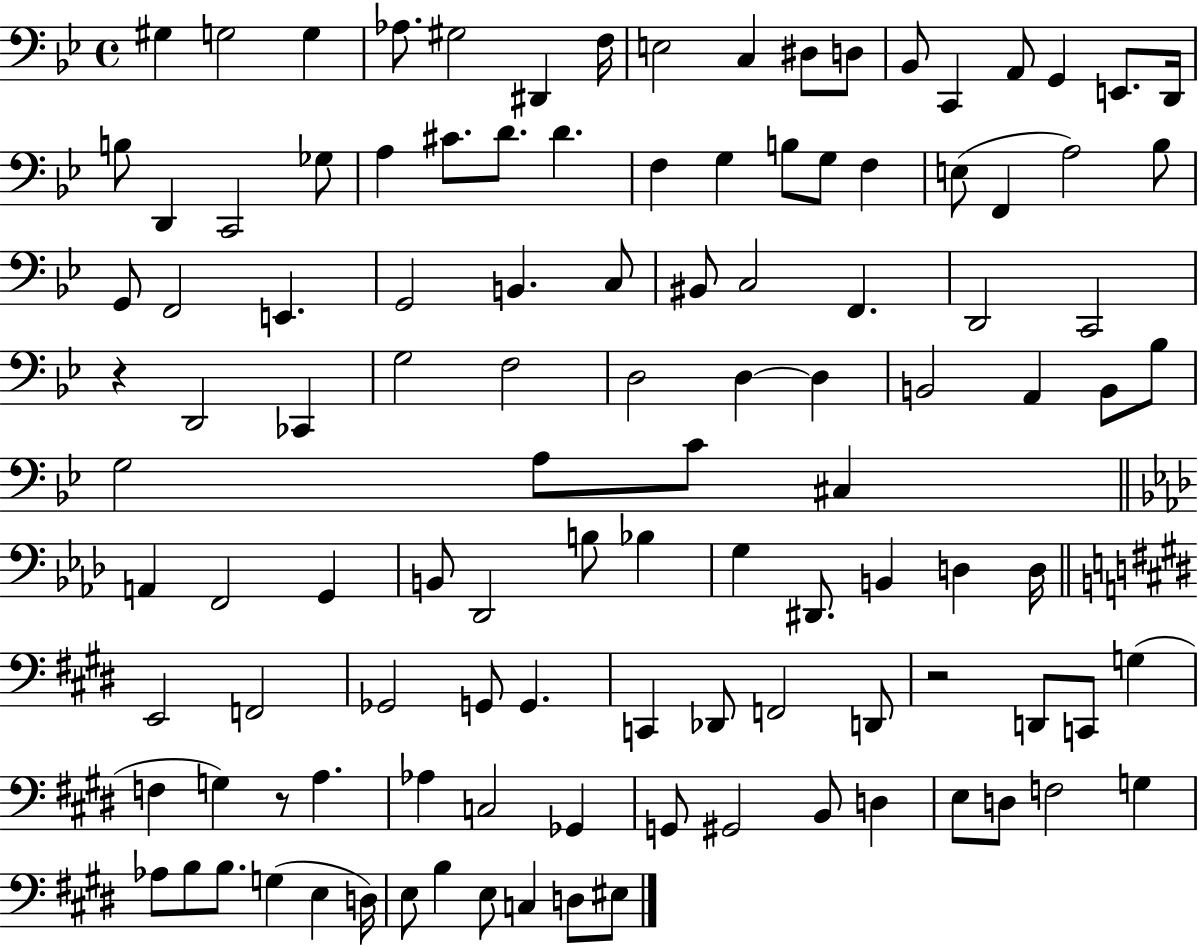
{
  \clef bass
  \time 4/4
  \defaultTimeSignature
  \key bes \major
  gis4 g2 g4 | aes8. gis2 dis,4 f16 | e2 c4 dis8 d8 | bes,8 c,4 a,8 g,4 e,8. d,16 | \break b8 d,4 c,2 ges8 | a4 cis'8. d'8. d'4. | f4 g4 b8 g8 f4 | e8( f,4 a2) bes8 | \break g,8 f,2 e,4. | g,2 b,4. c8 | bis,8 c2 f,4. | d,2 c,2 | \break r4 d,2 ces,4 | g2 f2 | d2 d4~ d4 | b,2 a,4 b,8 bes8 | \break g2 a8 c'8 cis4 | \bar "||" \break \key aes \major a,4 f,2 g,4 | b,8 des,2 b8 bes4 | g4 dis,8. b,4 d4 d16 | \bar "||" \break \key e \major e,2 f,2 | ges,2 g,8 g,4. | c,4 des,8 f,2 d,8 | r2 d,8 c,8 g4( | \break f4 g4) r8 a4. | aes4 c2 ges,4 | g,8 gis,2 b,8 d4 | e8 d8 f2 g4 | \break aes8 b8 b8. g4( e4 d16) | e8 b4 e8 c4 d8 eis8 | \bar "|."
}